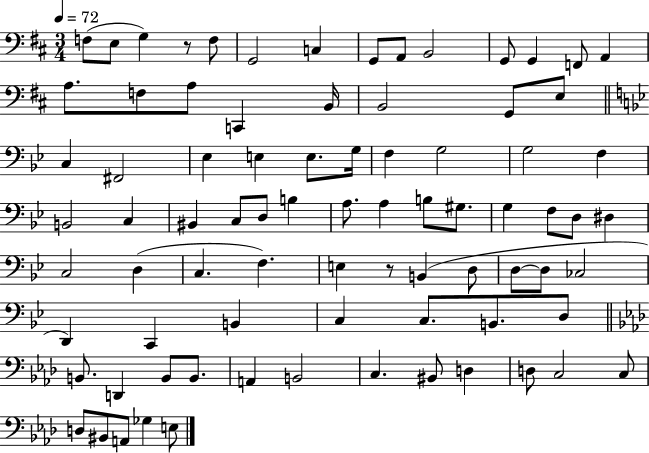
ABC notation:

X:1
T:
M:3/4
L:1/8
Q:1/4=72
K:D clef=bass
(=F, E, G,2) z =F, | G,,4 =C,2 | G,, A,, B,,4 | G,, G,,2 =F,, A,,2 |
A,3/2 =F, A, =C,,2 B,,/2 | B,,4 G,, E, ||
K:Bb clef=bass
C,2 ^F,,4 | E,2 =E,2 =E,3/2 G,/2 | F,2 G,4 | G,4 F,2 |
=B,,4 C,2 | ^B,,2 C, D, =B,2 | A,3/2 A,2 =B, ^G,3/2 | G,2 F, D, ^D,2 |
C,4 (D,2 | C,3 F,3) | =E,2 z (=B,,2 D, | D,- D, _C,4 |
D,,2) C,,2 =B,,2 | C,2 C,3/2 =B,,3/2 D, ||
K:Fm clef=bass
=B,,3/2 =D,,2 =B,, =B,,3/2 | =A,,2 =B,,4 | C,3 ^B,, =D,2 | =D, C,4 C, |
=D, ^B,, =A,, _G,2 =E, |]